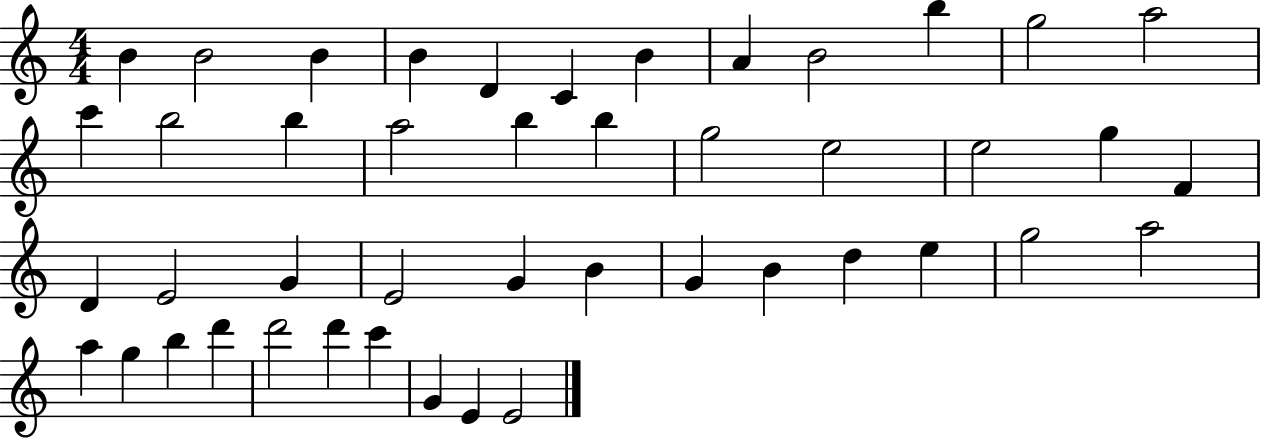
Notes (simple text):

B4/q B4/h B4/q B4/q D4/q C4/q B4/q A4/q B4/h B5/q G5/h A5/h C6/q B5/h B5/q A5/h B5/q B5/q G5/h E5/h E5/h G5/q F4/q D4/q E4/h G4/q E4/h G4/q B4/q G4/q B4/q D5/q E5/q G5/h A5/h A5/q G5/q B5/q D6/q D6/h D6/q C6/q G4/q E4/q E4/h